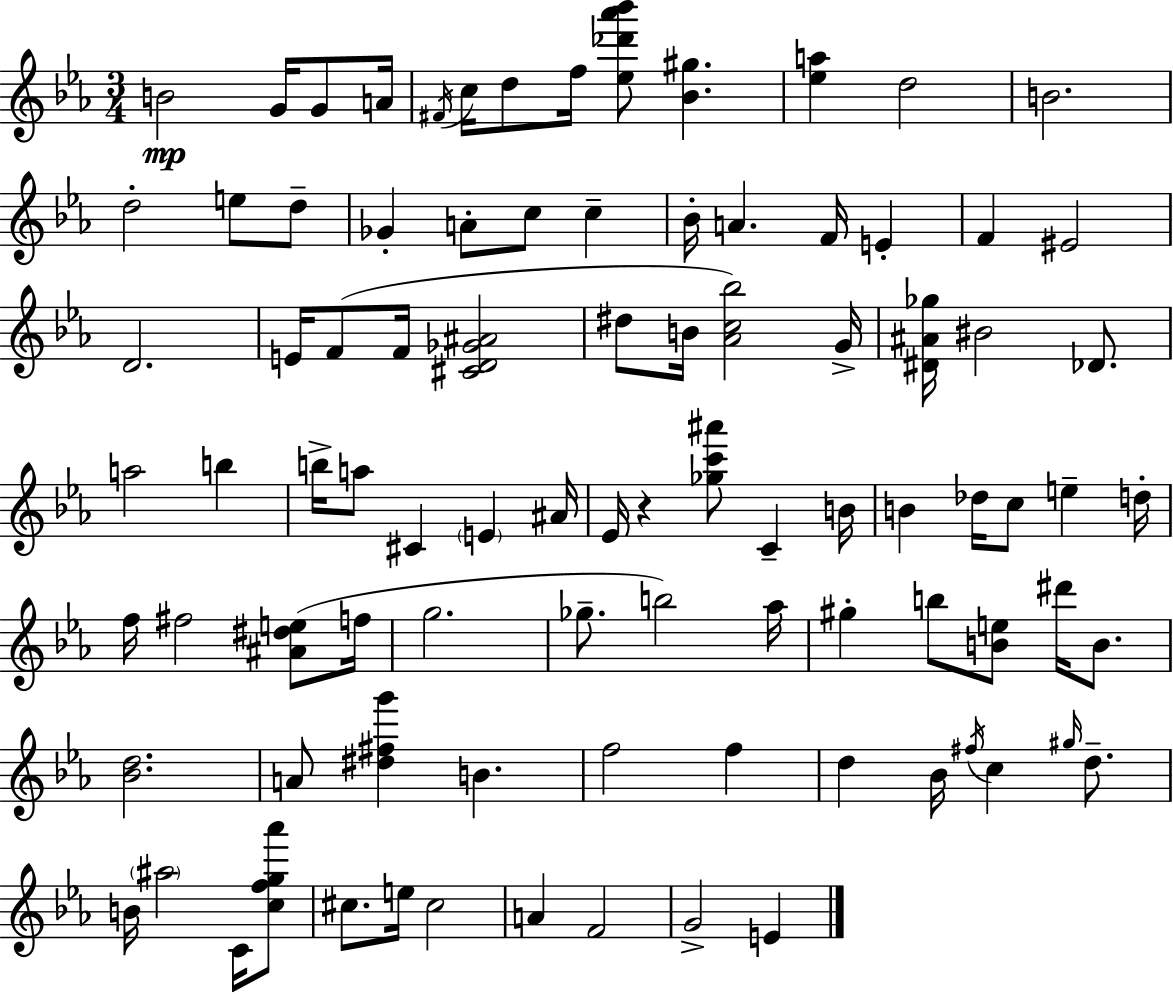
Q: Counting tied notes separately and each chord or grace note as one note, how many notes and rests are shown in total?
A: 91